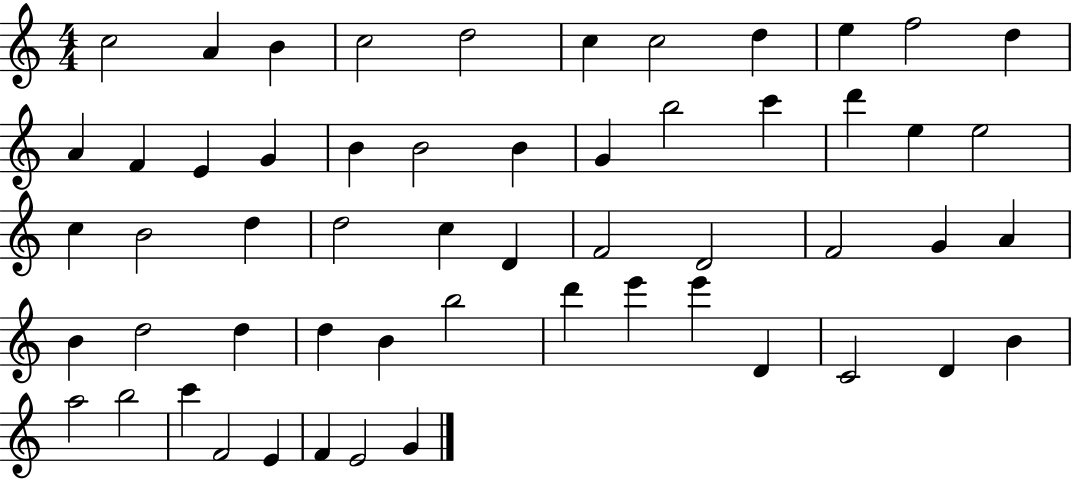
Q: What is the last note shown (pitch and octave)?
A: G4